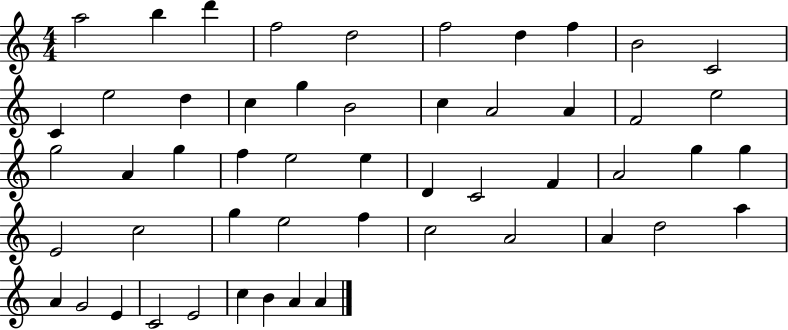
A5/h B5/q D6/q F5/h D5/h F5/h D5/q F5/q B4/h C4/h C4/q E5/h D5/q C5/q G5/q B4/h C5/q A4/h A4/q F4/h E5/h G5/h A4/q G5/q F5/q E5/h E5/q D4/q C4/h F4/q A4/h G5/q G5/q E4/h C5/h G5/q E5/h F5/q C5/h A4/h A4/q D5/h A5/q A4/q G4/h E4/q C4/h E4/h C5/q B4/q A4/q A4/q